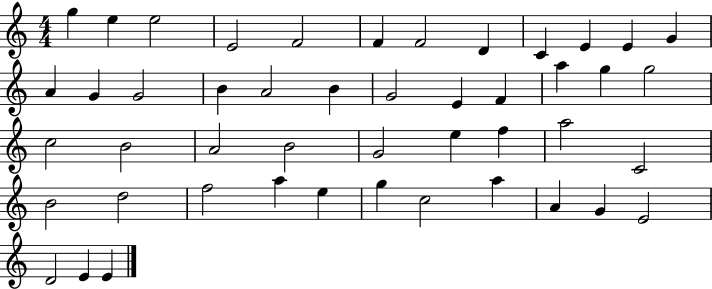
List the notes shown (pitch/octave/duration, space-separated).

G5/q E5/q E5/h E4/h F4/h F4/q F4/h D4/q C4/q E4/q E4/q G4/q A4/q G4/q G4/h B4/q A4/h B4/q G4/h E4/q F4/q A5/q G5/q G5/h C5/h B4/h A4/h B4/h G4/h E5/q F5/q A5/h C4/h B4/h D5/h F5/h A5/q E5/q G5/q C5/h A5/q A4/q G4/q E4/h D4/h E4/q E4/q